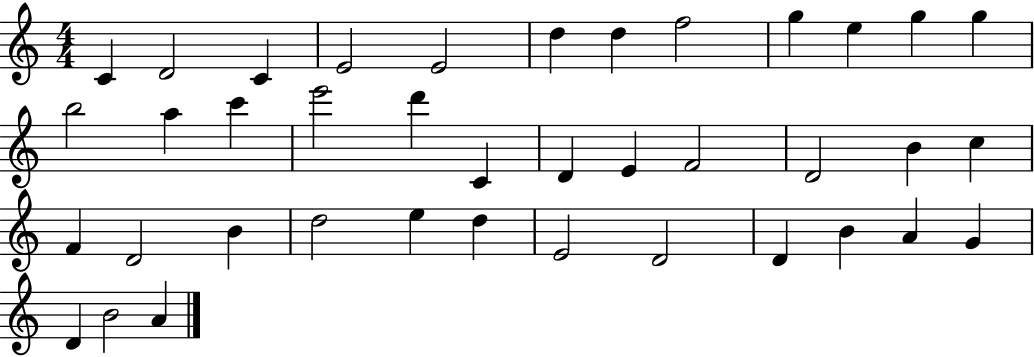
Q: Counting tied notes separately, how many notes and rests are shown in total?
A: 39